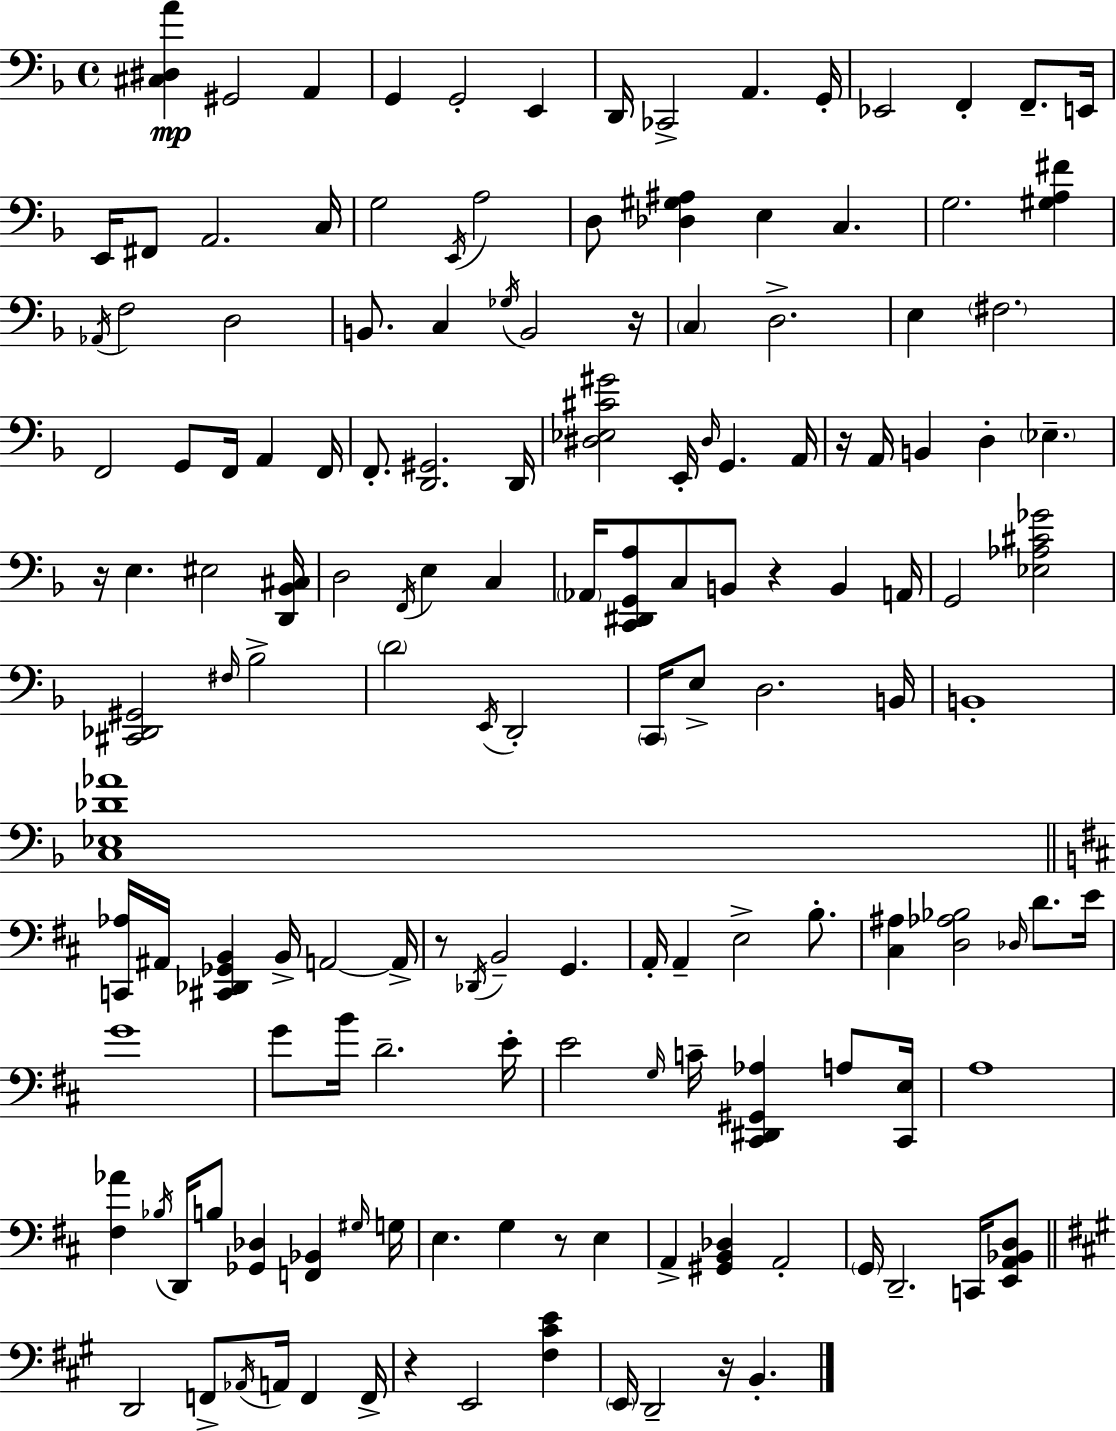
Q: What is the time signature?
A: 4/4